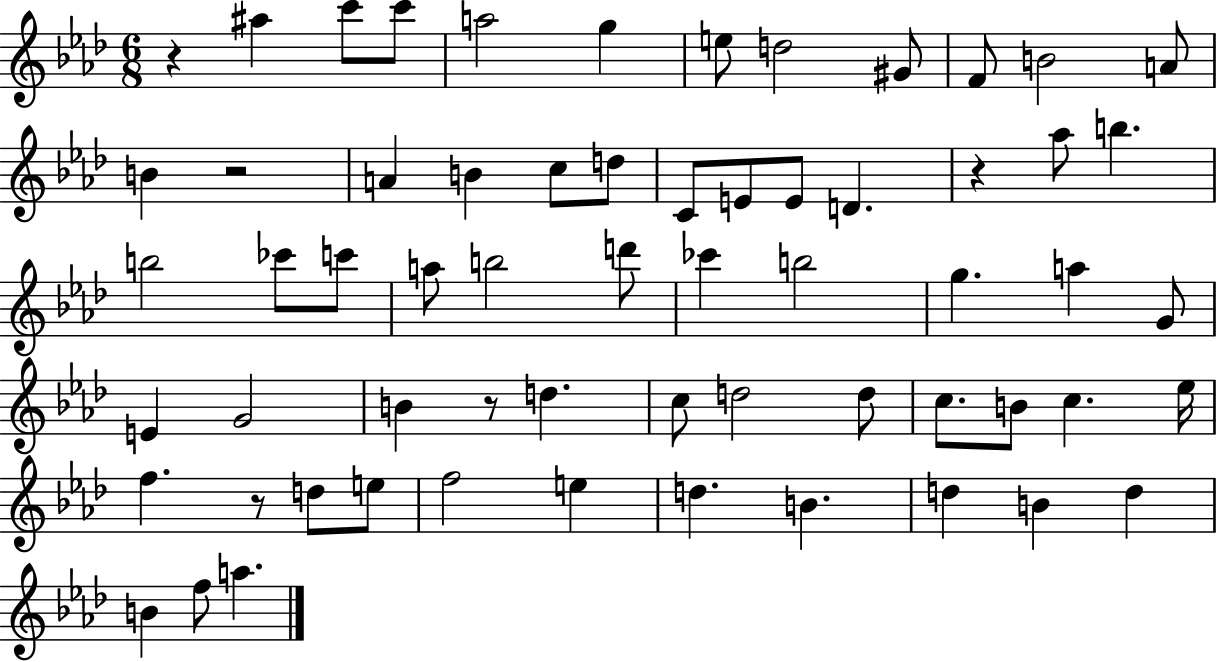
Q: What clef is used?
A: treble